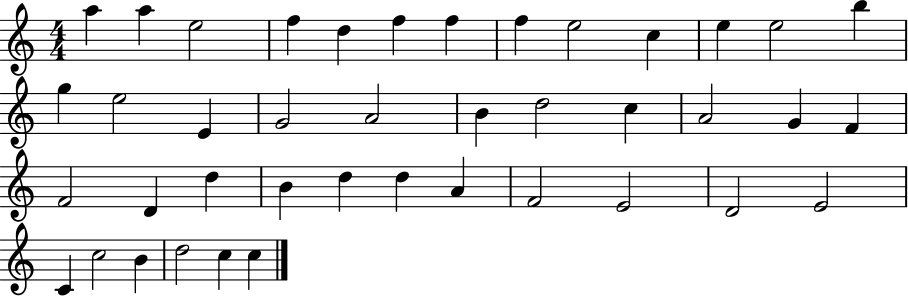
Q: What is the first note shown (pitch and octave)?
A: A5